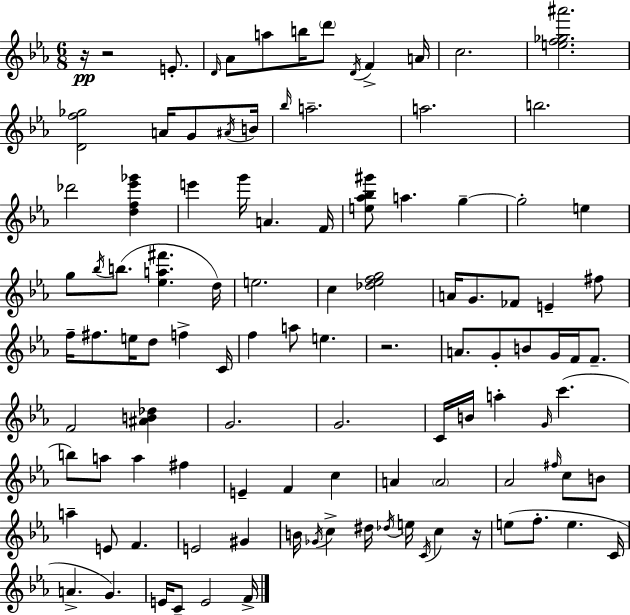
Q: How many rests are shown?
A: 4